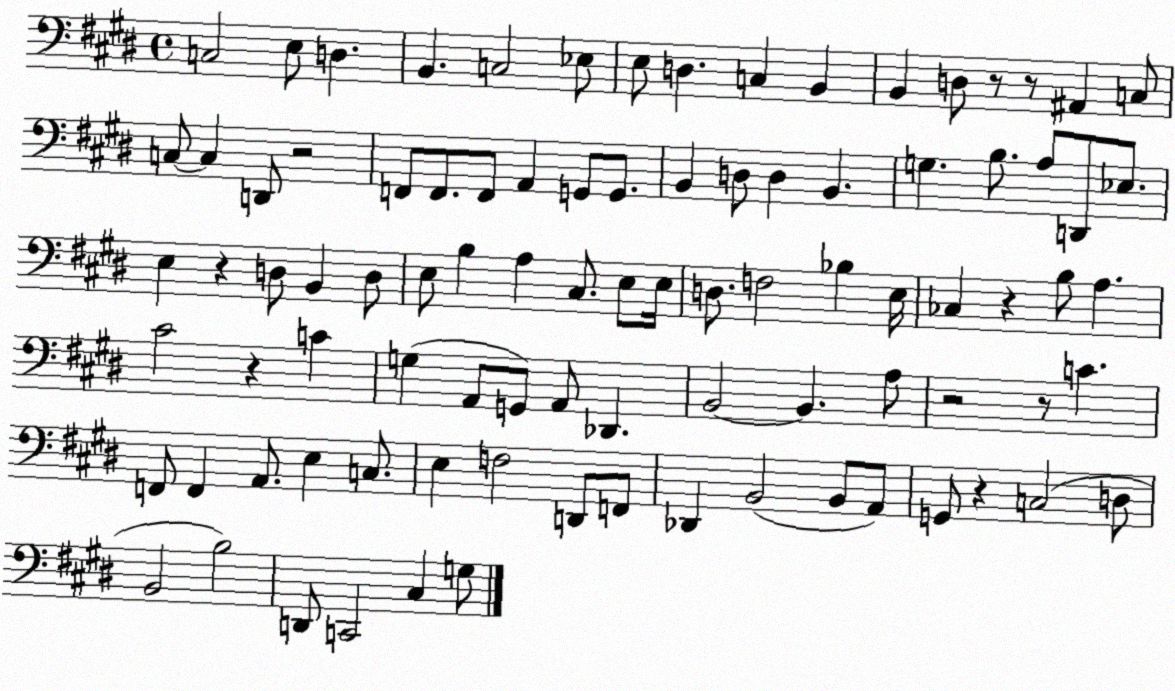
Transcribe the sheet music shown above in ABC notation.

X:1
T:
M:C
L:1/8
K:E clef=bass
=C,4 E, =D,3 | B,,3 =C,4 _E, | E, =D,3 =C,2 B,,2 | B,,2 =D, z z ^A,,2 =C, |
=C,- =C,2 =D,, z4 | =F,, =F,,3/2 =F,, A,,2 =G,, =G,,3/2 | B,,2 =D, =D,2 B,,3 | =G,3 B,3/2 A, =D,, _E,3/2 |
E,2 z2 =D, B,,2 =D, | E, B,2 A,2 C,3/2 E, E,/2 | =D,3/2 =F,4 _B,2 E,/2 | _C,2 z2 B, A,3 |
C4 z2 =C2 | (=G,2 A,, =G,,) A,, _D,,3 | B,,4- B,,3 A, | z4 z =C3 |
=F,, =F,,2 A,,3/2 E,2 =C,3/2 | E,2 =F,4 =D,, =F,, | _D,,2 (B,,4 B,, A,,) | =G,, z2 (=C,4 =D, |
B,,4 B,4) | =D,, =C,,4 ^C,2 =G, |]